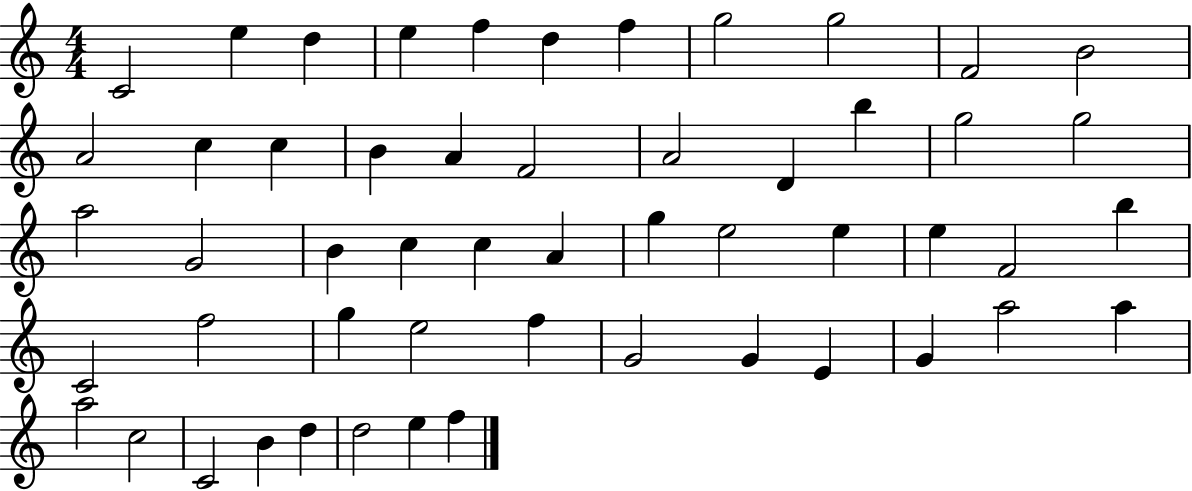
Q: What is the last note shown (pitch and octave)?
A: F5